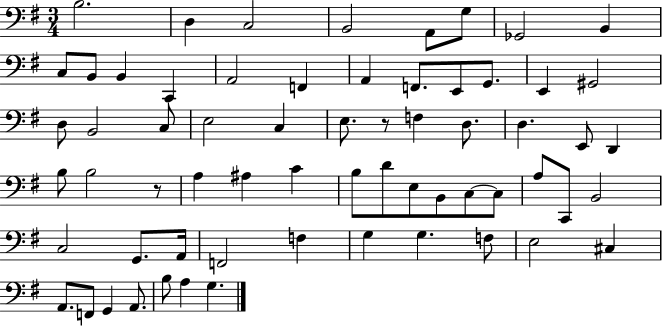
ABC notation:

X:1
T:
M:3/4
L:1/8
K:G clef=bass
B,6 | D,2 C,4 | B,,4 A,, G, | _G,,4 B,,2 |
C, B,, B,,2 C,,2 | A,,4 =F,,2 | A,,2 =F,,3/2 E,, G,,3/2 | E,,2 ^G,,4 |
D, B,,4 C, | E,4 C,2 | E,3/2 z =F,2 D,3/2 | D,3 E,, D,,2 |
B, B,4 z | A,2 ^A,2 C2 | B, D E, B,, C,- C, | A, C,, B,,4 |
C,4 G,,3/2 A,,/2 | =F,,4 =F,2 | G,2 G,3 =F, | E,4 ^C,2 |
A,,3/2 =F,, G,,2 A,,3/2 | B, A,2 G,3 |]